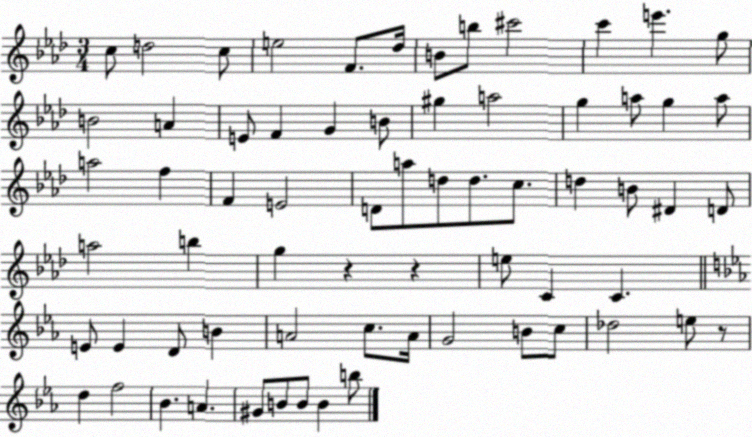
X:1
T:
M:3/4
L:1/8
K:Ab
c =d4 c | =e4 F3/2 d/2 | =B =b ^c'4 | c'2 =e'3 g |
=B4 =A2 | =E F2 G2 =B | ^g2 =a4 | g2 =a g2 =a |
=a4 f2 | F2 =E4 | =D =a =d =d3/2 c3/2 | =d2 =B ^D2 =D |
=a4 =b2 | g2 z2 z2 | =e C2 C3 ||
K:Cm
=E =E2 D =B2 | =A4 c3/2 =A/2 | G4 =B c | _d4 =e z |
d2 f4 | B3 =A3 | ^G =B =B =B2 =b |]